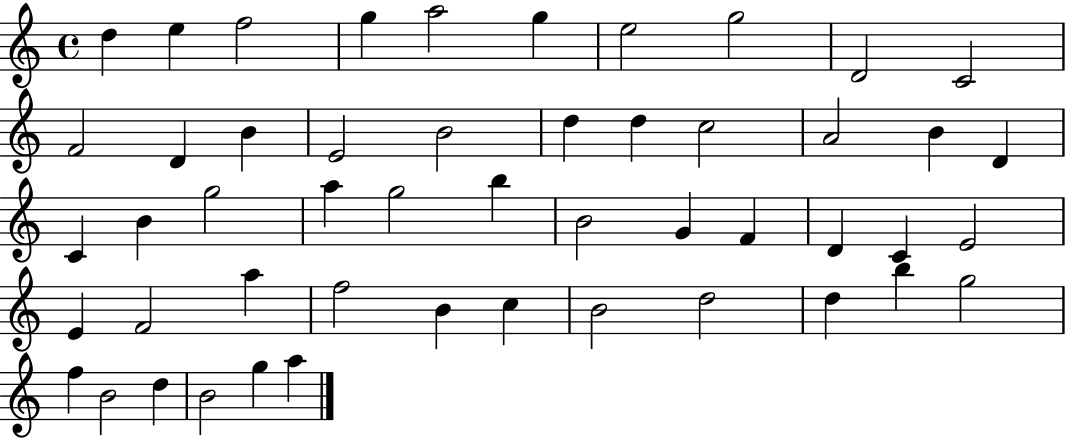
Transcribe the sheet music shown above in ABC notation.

X:1
T:
M:C
L:1/8
K:C
d2 e2 f4 | g2 a4 g2 | e4 g4 | D4 C4 |
F4 D2 B2 | E4 B4 | d2 d2 c4 | A4 B2 D2 |
C2 B2 g4 | a2 g4 b2 | B4 G2 F2 | D2 C2 E4 |
E2 F4 a2 | f4 B2 c2 | B4 d4 | d2 b2 g4 |
f2 B4 d2 | B4 g2 a2 |]